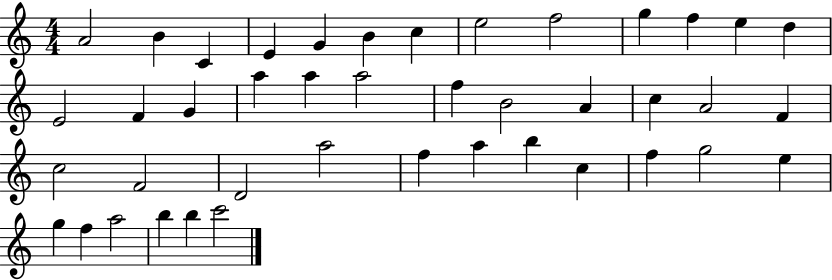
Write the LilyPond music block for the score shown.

{
  \clef treble
  \numericTimeSignature
  \time 4/4
  \key c \major
  a'2 b'4 c'4 | e'4 g'4 b'4 c''4 | e''2 f''2 | g''4 f''4 e''4 d''4 | \break e'2 f'4 g'4 | a''4 a''4 a''2 | f''4 b'2 a'4 | c''4 a'2 f'4 | \break c''2 f'2 | d'2 a''2 | f''4 a''4 b''4 c''4 | f''4 g''2 e''4 | \break g''4 f''4 a''2 | b''4 b''4 c'''2 | \bar "|."
}